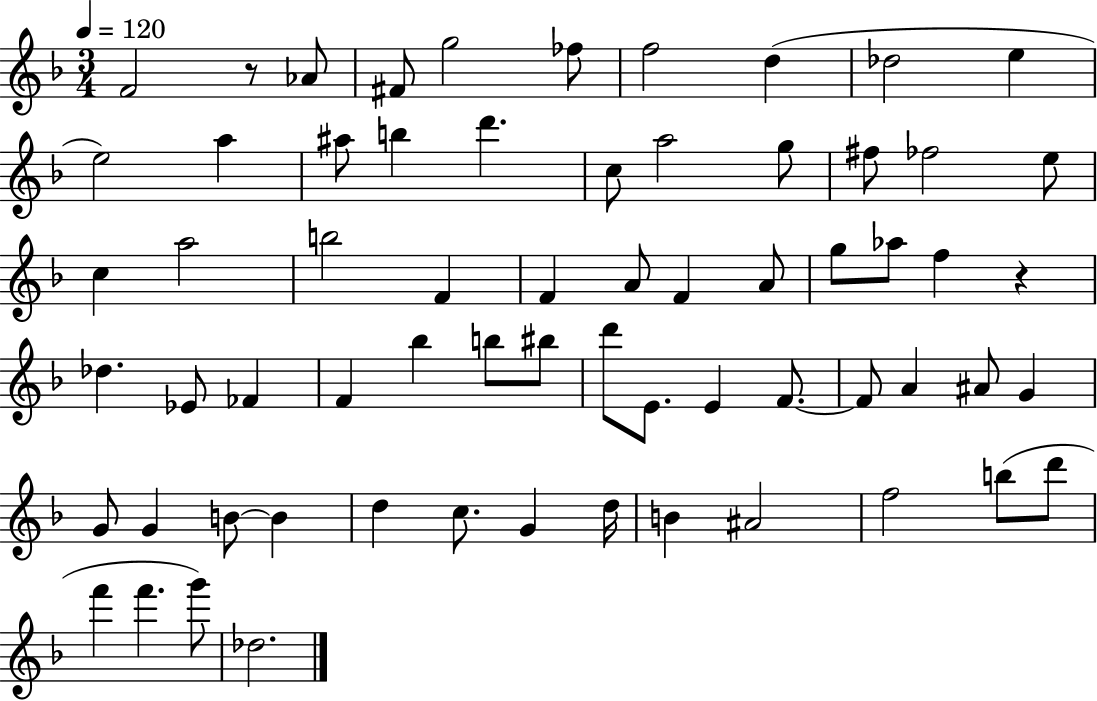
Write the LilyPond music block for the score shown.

{
  \clef treble
  \numericTimeSignature
  \time 3/4
  \key f \major
  \tempo 4 = 120
  f'2 r8 aes'8 | fis'8 g''2 fes''8 | f''2 d''4( | des''2 e''4 | \break e''2) a''4 | ais''8 b''4 d'''4. | c''8 a''2 g''8 | fis''8 fes''2 e''8 | \break c''4 a''2 | b''2 f'4 | f'4 a'8 f'4 a'8 | g''8 aes''8 f''4 r4 | \break des''4. ees'8 fes'4 | f'4 bes''4 b''8 bis''8 | d'''8 e'8. e'4 f'8.~ | f'8 a'4 ais'8 g'4 | \break g'8 g'4 b'8~ b'4 | d''4 c''8. g'4 d''16 | b'4 ais'2 | f''2 b''8( d'''8 | \break f'''4 f'''4. g'''8) | des''2. | \bar "|."
}